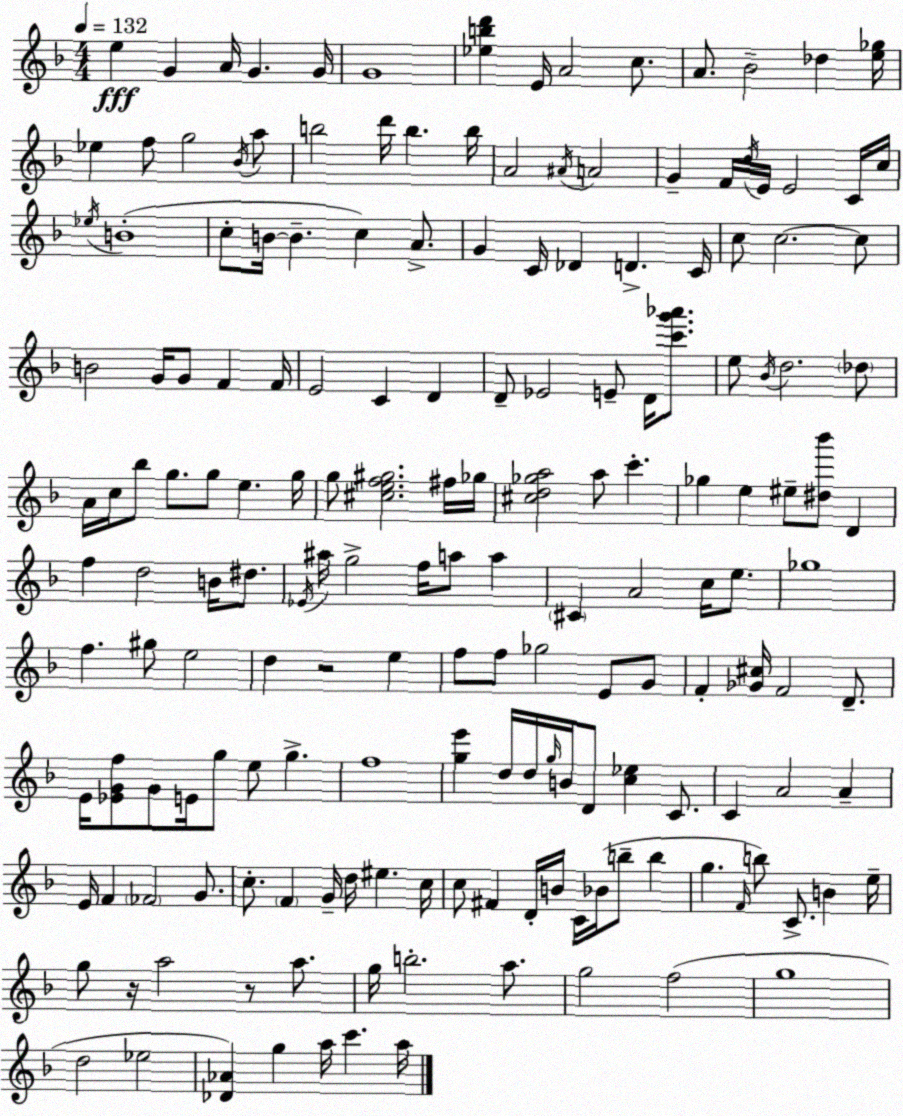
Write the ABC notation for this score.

X:1
T:
M:4/4
L:1/8
Q:1/4=132
K:F
!fff!e2 G2 A/2 G3 G/2 | G8 | [_e=bd']2 =E/2 A4 c3/2 | A3/2 !tenuto!B4 _d2 [e_g]/2 |
_e2 f g4 {/B/2} a | =b4 d'/2 =b3 =b/2 | A4 {/^A/2} =A4 | !tenuto!G2 F/2 {/d/2} E/2 E4 C/2 c/2 |
{/_e/2} (.=B8 | .c =B/2- !tenuto!=B3 c2) !accent!A3/2 | G2 C/2 _D2 !accent!=D3 C/2 | c c6- c |
=B4 G/2 G F2 F/2 | E4 C2 D2 | !tenuto!D _E4 !tenuto!=E D/2 [c'g'_a']3/2 | e {/B/2} d6 _d |
A/2 c/2 b g3/2 g e3 g/2 | g [^cef^g]6 ^f/2 _g/2 | [^cd_ga]4 a .=c'3 | _g2 e2 !tenuto!^e [^db'] =D2 |
f2 d4 =B/2 ^d3/2 | {/_E/2} ^a/2 !accent!g4 f/2 =a =a2 | ^C2 A4 =c/2 e3/2 | _g8 |
f3 ^g e4 | d2 z4 e2 | f f _g4 E =G | .F2 [_G^c]/2 F4 !tenuto!D3/2 |
E/2 [_EGf] G =E/2 g =e !accent!g3 | f8 | [ge']2 d/2 d/2 {g/2} =B/2 D [c_e]2 C3/2 | C2 A4 !tenuto!A2 |
E/2 F2 _F4 G3/2 | .c3/2 F2 !tenuto!G/2 d/2 ^e3 c/2 | c ^F2 .D/2 =B/2 C/2 (_B/2 !tenuto!=b =b2 | g3 {F/2} =b) !accent!C3/2 =B2 !tenuto!e/2 |
g z/2 a4 z a3/2 | g/2 .=b6 a3/2 | g4 (f4 | g8 |
d4 _e4 | [_D_A]2) g2 =a/2 c'3 =a/2 |]